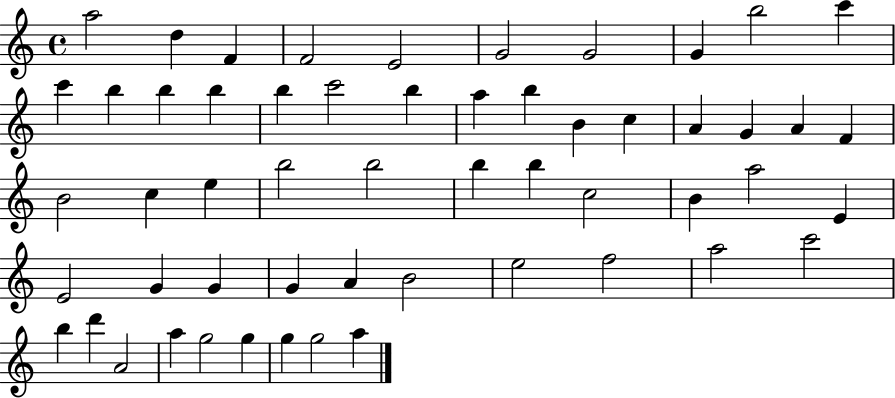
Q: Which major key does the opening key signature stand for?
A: C major